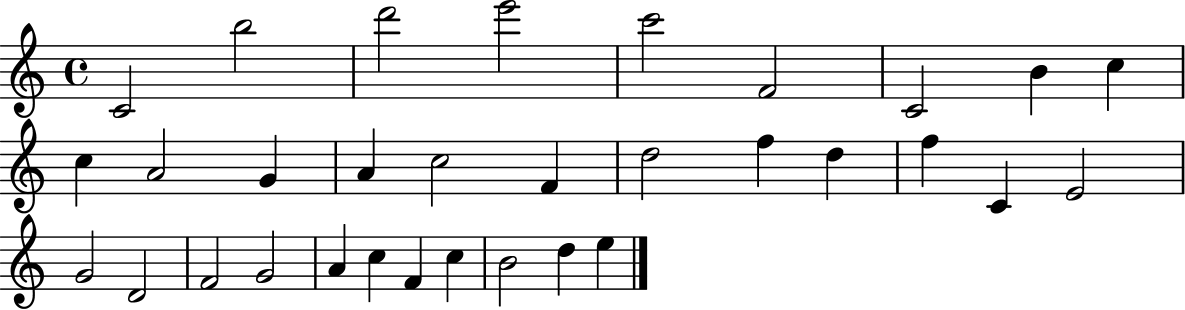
{
  \clef treble
  \time 4/4
  \defaultTimeSignature
  \key c \major
  c'2 b''2 | d'''2 e'''2 | c'''2 f'2 | c'2 b'4 c''4 | \break c''4 a'2 g'4 | a'4 c''2 f'4 | d''2 f''4 d''4 | f''4 c'4 e'2 | \break g'2 d'2 | f'2 g'2 | a'4 c''4 f'4 c''4 | b'2 d''4 e''4 | \break \bar "|."
}